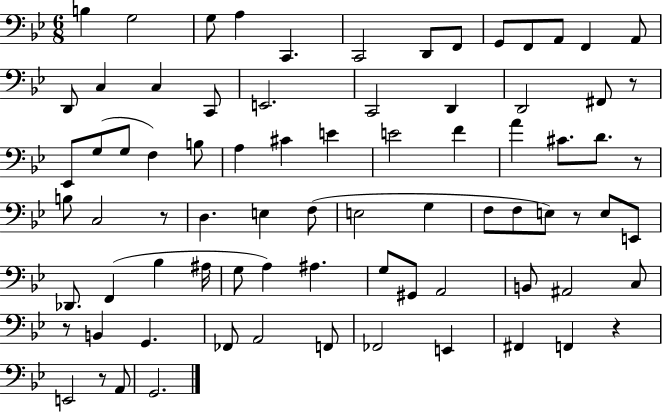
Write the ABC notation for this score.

X:1
T:
M:6/8
L:1/8
K:Bb clef=bass
=B,2 G,4 | G, A,2 C,,3 | C,,4 D,, F,, | G,, F,, A,, F,,2 A,, |
D,, C,2 C,2 C,, | =E,,6 | C,,4 D,,2 | D,,4 ^F,, z |
E,, (G, G, F,2) =B, | A,2 ^C2 =E2 | =E4 F2 | A2 ^C3/2 D3/2 z |
=B, C,4 z | D,3 =E,2 (F, | =E,4 G,2 | F, F, =E,) z =E, =E,, |
_D,,3/2 (F,,2 B,2 ^A,/2 | G, A,2) ^A,3 | G, ^G,, A,,4 | =B,, ^A,,4 C, |
z =B,,2 G,,3 | _F,, A,,4 =F,, | _F,,4 =E,,2 | ^F,,2 =F,,2 z2 |
=E,,4 z A,, | G,,6 |]